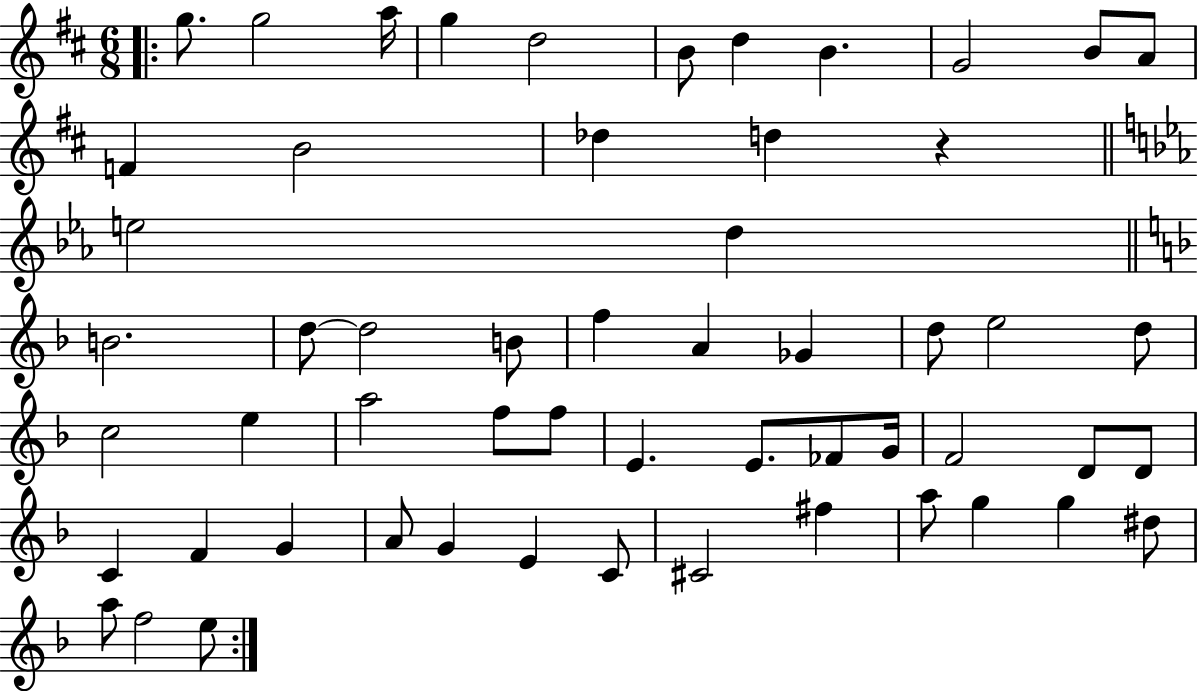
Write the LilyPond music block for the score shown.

{
  \clef treble
  \numericTimeSignature
  \time 6/8
  \key d \major
  \repeat volta 2 { \bar ".|:" g''8. g''2 a''16 | g''4 d''2 | b'8 d''4 b'4. | g'2 b'8 a'8 | \break f'4 b'2 | des''4 d''4 r4 | \bar "||" \break \key c \minor e''2 d''4 | \bar "||" \break \key f \major b'2. | d''8~ d''2 b'8 | f''4 a'4 ges'4 | d''8 e''2 d''8 | \break c''2 e''4 | a''2 f''8 f''8 | e'4. e'8. fes'8 g'16 | f'2 d'8 d'8 | \break c'4 f'4 g'4 | a'8 g'4 e'4 c'8 | cis'2 fis''4 | a''8 g''4 g''4 dis''8 | \break a''8 f''2 e''8 | }
}